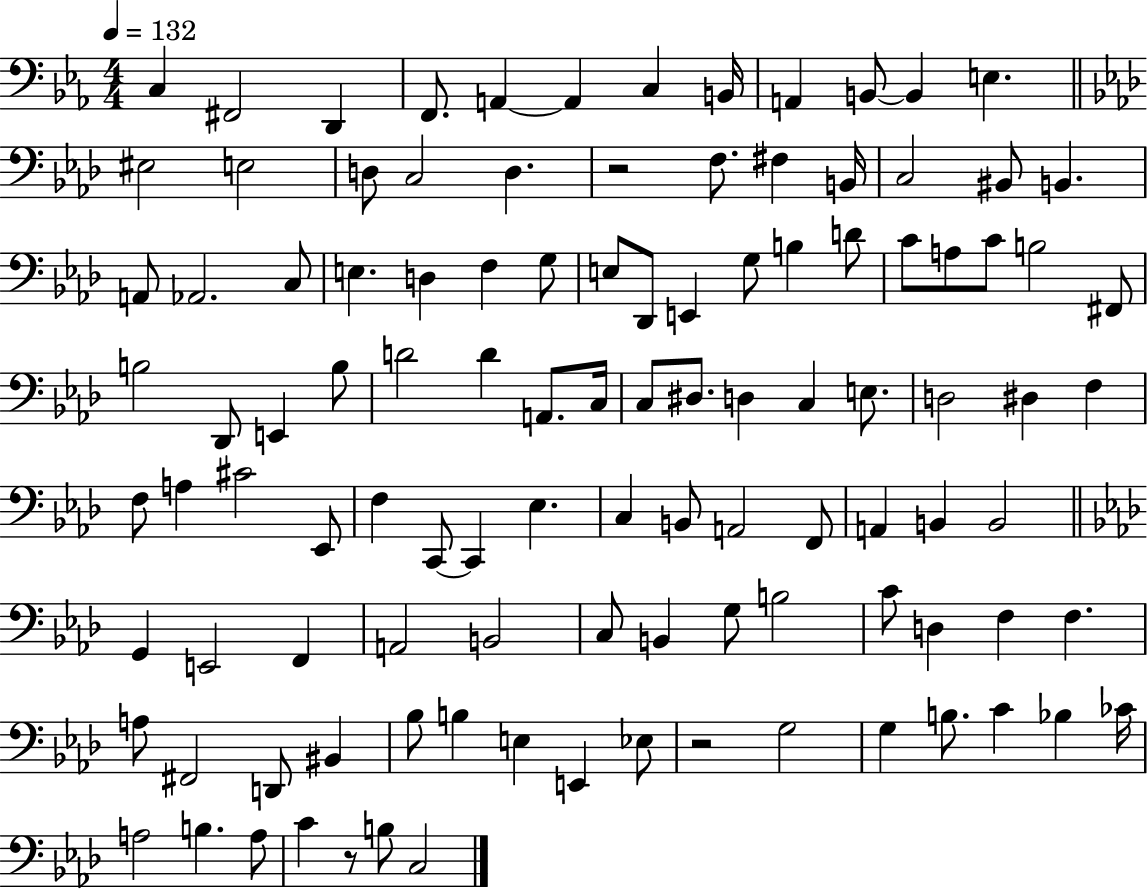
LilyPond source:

{
  \clef bass
  \numericTimeSignature
  \time 4/4
  \key ees \major
  \tempo 4 = 132
  c4 fis,2 d,4 | f,8. a,4~ a,4 c4 b,16 | a,4 b,8~ b,4 e4. | \bar "||" \break \key aes \major eis2 e2 | d8 c2 d4. | r2 f8. fis4 b,16 | c2 bis,8 b,4. | \break a,8 aes,2. c8 | e4. d4 f4 g8 | e8 des,8 e,4 g8 b4 d'8 | c'8 a8 c'8 b2 fis,8 | \break b2 des,8 e,4 b8 | d'2 d'4 a,8. c16 | c8 dis8. d4 c4 e8. | d2 dis4 f4 | \break f8 a4 cis'2 ees,8 | f4 c,8~ c,4 ees4. | c4 b,8 a,2 f,8 | a,4 b,4 b,2 | \break \bar "||" \break \key aes \major g,4 e,2 f,4 | a,2 b,2 | c8 b,4 g8 b2 | c'8 d4 f4 f4. | \break a8 fis,2 d,8 bis,4 | bes8 b4 e4 e,4 ees8 | r2 g2 | g4 b8. c'4 bes4 ces'16 | \break a2 b4. a8 | c'4 r8 b8 c2 | \bar "|."
}